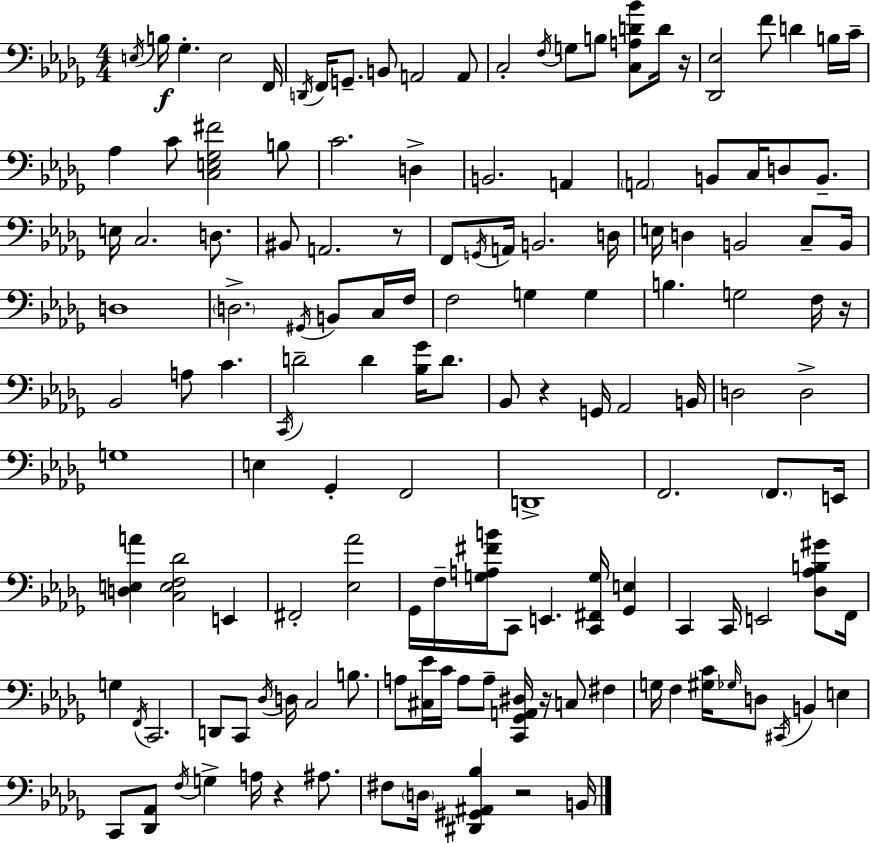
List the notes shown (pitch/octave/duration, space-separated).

{E3/s} B3/s Gb3/q. E3/h F2/s {D2/s} F2/s G2/e. B2/e A2/h A2/e C3/h {F3/s} G3/e B3/e [C3,A3,D4,Bb4]/e D4/s R/s [Db2,Eb3]/h F4/e D4/q B3/s C4/s Ab3/q C4/e [C3,E3,Gb3,F#4]/h B3/e C4/h. D3/q B2/h. A2/q A2/h B2/e C3/s D3/e B2/e. E3/s C3/h. D3/e. B#2/e A2/h. R/e F2/e {G2/s} A2/s B2/h. D3/s E3/s D3/q B2/h C3/e B2/s D3/w D3/h. {G#2/s} B2/e C3/s F3/s F3/h G3/q G3/q B3/q. G3/h F3/s R/s Bb2/h A3/e C4/q. {C2/s} D4/h D4/q [Bb3,Gb4]/s D4/e. Bb2/e R/q G2/s Ab2/h B2/s D3/h D3/h G3/w E3/q Gb2/q F2/h D2/w F2/h. F2/e. E2/s [D3,E3,A4]/q [C3,E3,F3,Db4]/h E2/q F#2/h [Eb3,Ab4]/h Gb2/s F3/s [G3,A3,F#4,B4]/s C2/e E2/q. [C2,F#2,G3]/s [Gb2,E3]/q C2/q C2/s E2/h [Db3,Ab3,B3,G#4]/e F2/s G3/q {F2/s} C2/h. D2/e C2/e {Db3/s} D3/s C3/h B3/e. A3/e [C#3,Eb4]/s C4/s A3/e A3/e [C2,Gb2,A2,D#3]/s R/s C3/e F#3/q G3/s F3/q [G#3,C4]/s {Gb3/s} D3/e {C#2/s} B2/q E3/q C2/e [Db2,Ab2]/e {F3/s} G3/q A3/s R/q A#3/e. F#3/e D3/s [D#2,G#2,A#2,Bb3]/q R/h B2/s